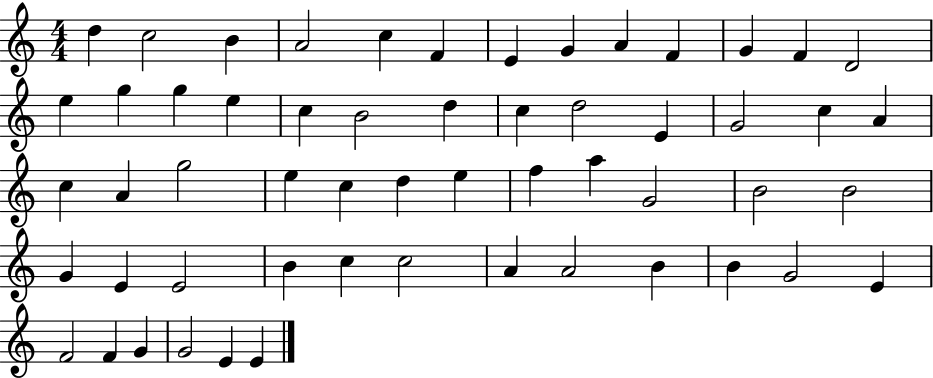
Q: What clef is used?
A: treble